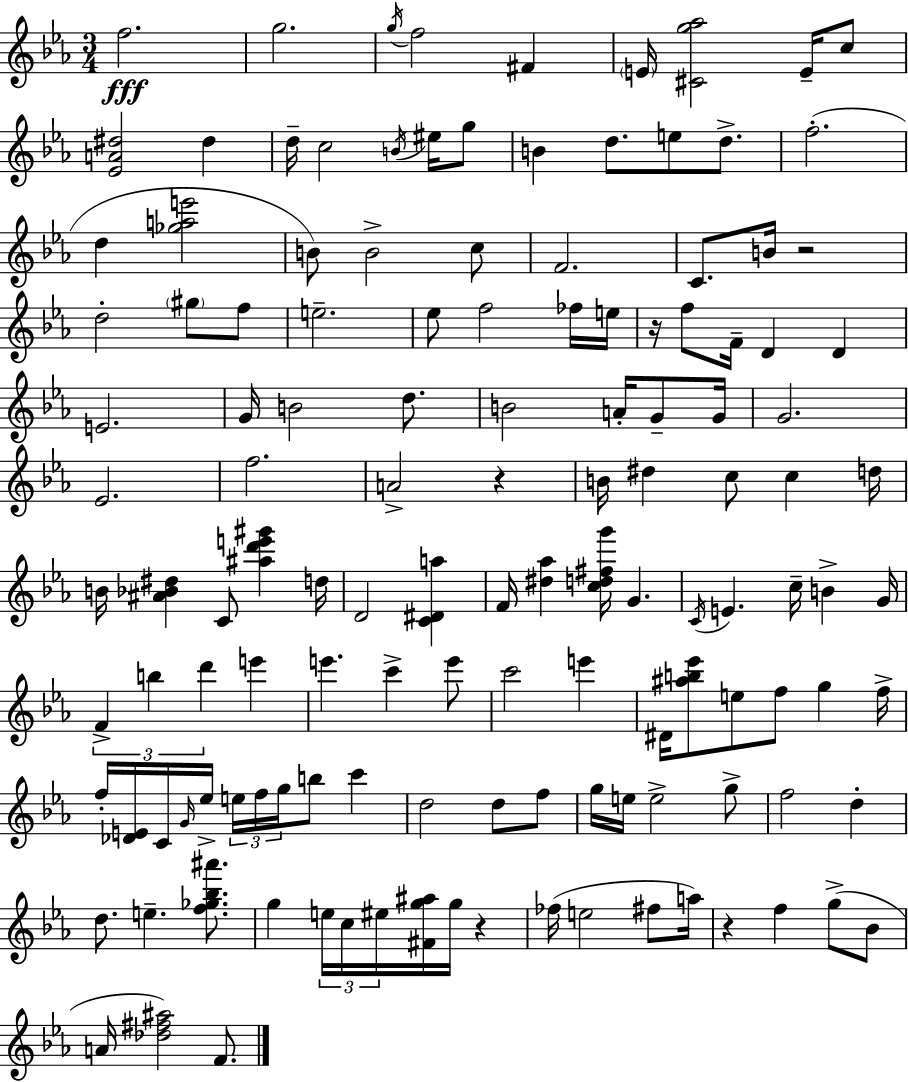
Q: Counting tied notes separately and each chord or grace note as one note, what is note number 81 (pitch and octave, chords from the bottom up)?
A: E6